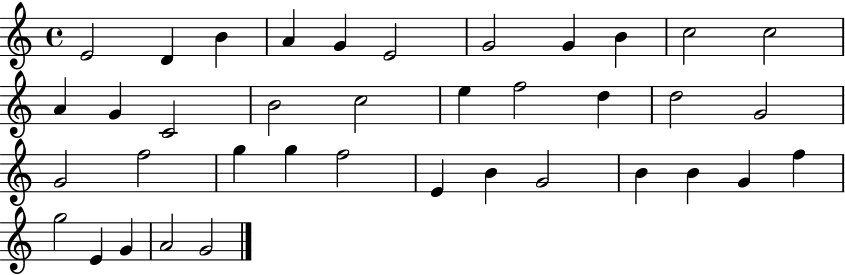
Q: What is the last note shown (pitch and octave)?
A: G4